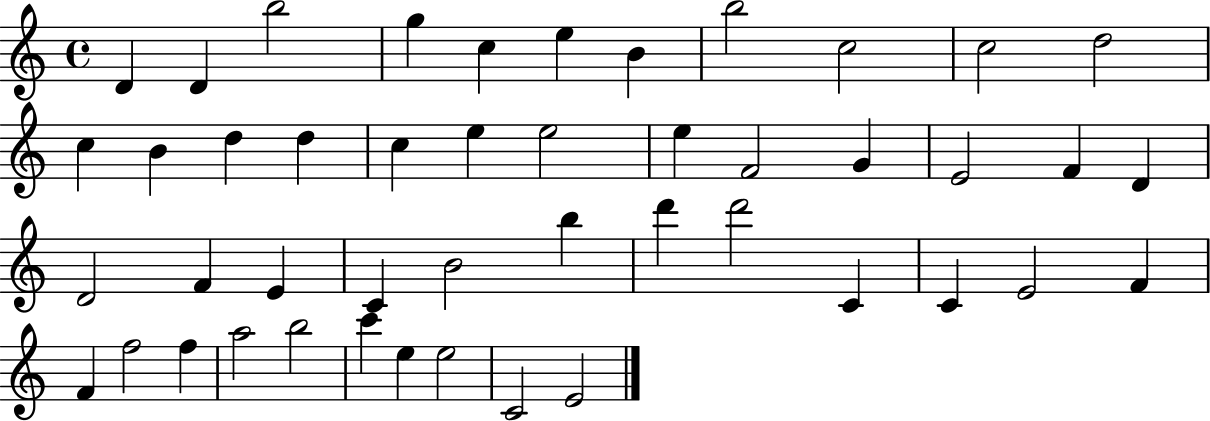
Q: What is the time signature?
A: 4/4